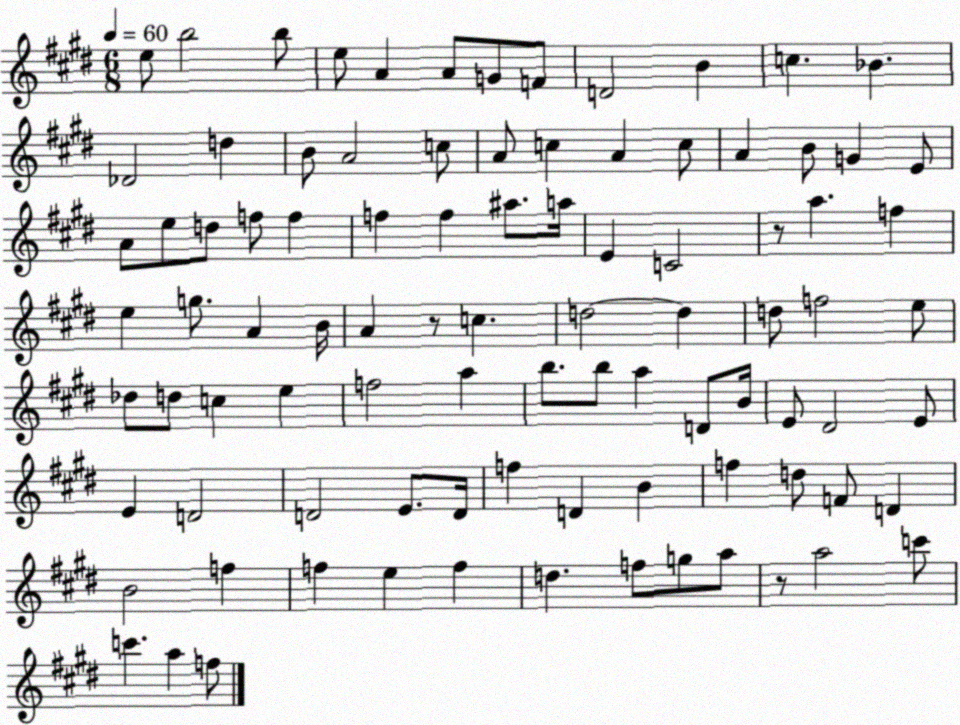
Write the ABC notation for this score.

X:1
T:
M:6/8
L:1/8
Q:1/4=60
K:E
e b4 b | e A2 A =G =F | =D4 B2 | =c3 _B3 |
_D4 =d2 | B A4 =c | A =c2 A2 =c | A2 B =G2 E |
A e =d =f =f2 | =f2 =f2 ^a3/2 =a/2 | E2 =C4 | z a3 =f2 |
e2 =g3/2 A2 B/2 | A2 z =c3 | =d4- =d2 | =d =f4 e |
_d =d =c2 e2 | =f4 a2 | b3/2 b a2 =D B/2 | E D4 E |
E2 =D4 | =D4 E3/2 =D/2 | =f2 =D2 B2 | =f2 =d =F =D2 |
B4 =f2 | =f2 e2 =f2 | =d3 =f =g a | z a4 =c' |
=c'3 a2 =f |]